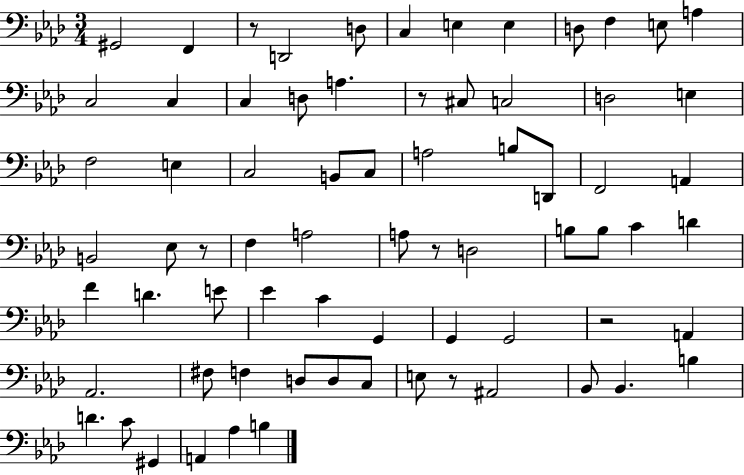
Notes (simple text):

G#2/h F2/q R/e D2/h D3/e C3/q E3/q E3/q D3/e F3/q E3/e A3/q C3/h C3/q C3/q D3/e A3/q. R/e C#3/e C3/h D3/h E3/q F3/h E3/q C3/h B2/e C3/e A3/h B3/e D2/e F2/h A2/q B2/h Eb3/e R/e F3/q A3/h A3/e R/e D3/h B3/e B3/e C4/q D4/q F4/q D4/q. E4/e Eb4/q C4/q G2/q G2/q G2/h R/h A2/q Ab2/h. F#3/e F3/q D3/e D3/e C3/e E3/e R/e A#2/h Bb2/e Bb2/q. B3/q D4/q. C4/e G#2/q A2/q Ab3/q B3/q